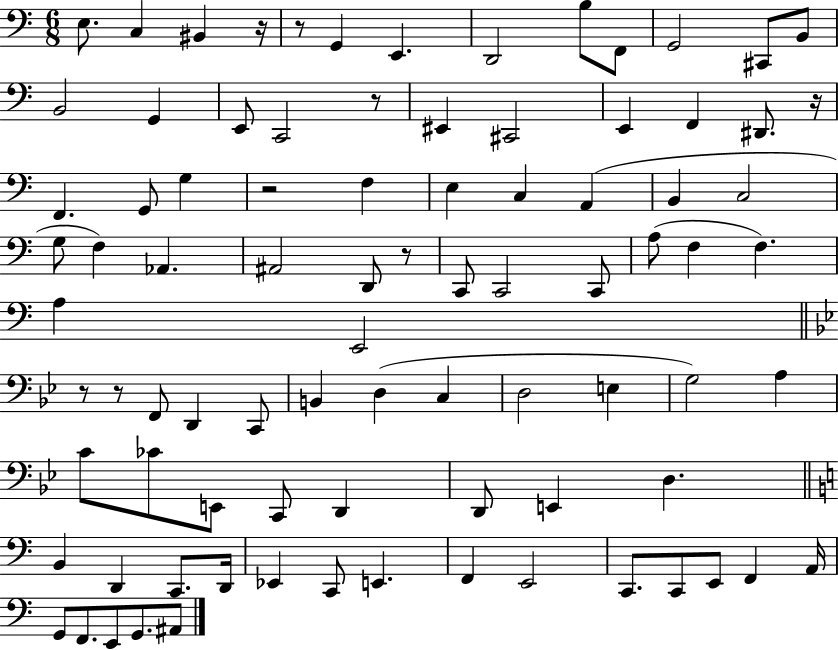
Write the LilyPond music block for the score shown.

{
  \clef bass
  \numericTimeSignature
  \time 6/8
  \key c \major
  e8. c4 bis,4 r16 | r8 g,4 e,4. | d,2 b8 f,8 | g,2 cis,8 b,8 | \break b,2 g,4 | e,8 c,2 r8 | eis,4 cis,2 | e,4 f,4 dis,8. r16 | \break f,4. g,8 g4 | r2 f4 | e4 c4 a,4( | b,4 c2 | \break g8 f4) aes,4. | ais,2 d,8 r8 | c,8 c,2 c,8 | a8( f4 f4.) | \break a4 e,2 | \bar "||" \break \key bes \major r8 r8 f,8 d,4 c,8 | b,4 d4( c4 | d2 e4 | g2) a4 | \break c'8 ces'8 e,8 c,8 d,4 | d,8 e,4 d4. | \bar "||" \break \key a \minor b,4 d,4 c,8. d,16 | ees,4 c,8 e,4. | f,4 e,2 | c,8. c,8 e,8 f,4 a,16 | \break g,8 f,8. e,8 g,8. ais,8 | \bar "|."
}